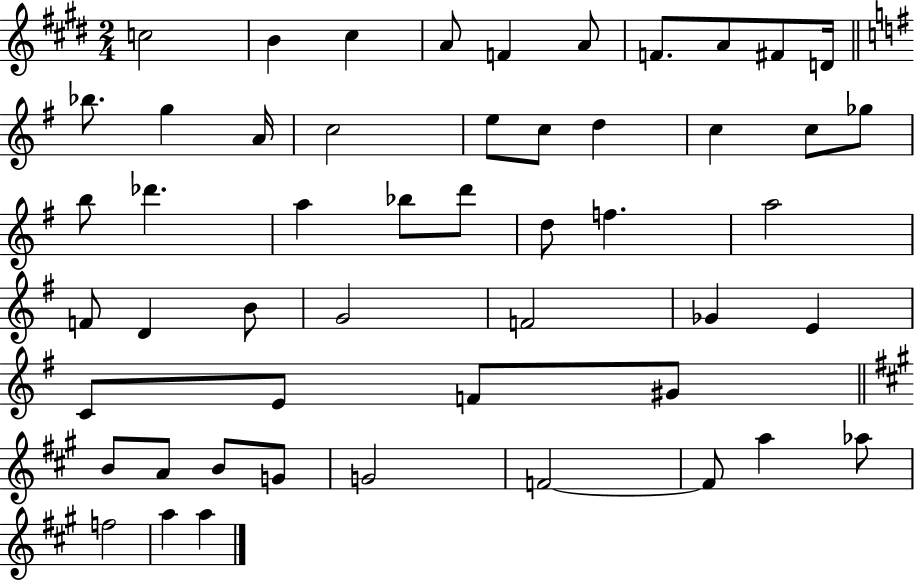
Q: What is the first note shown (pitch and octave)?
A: C5